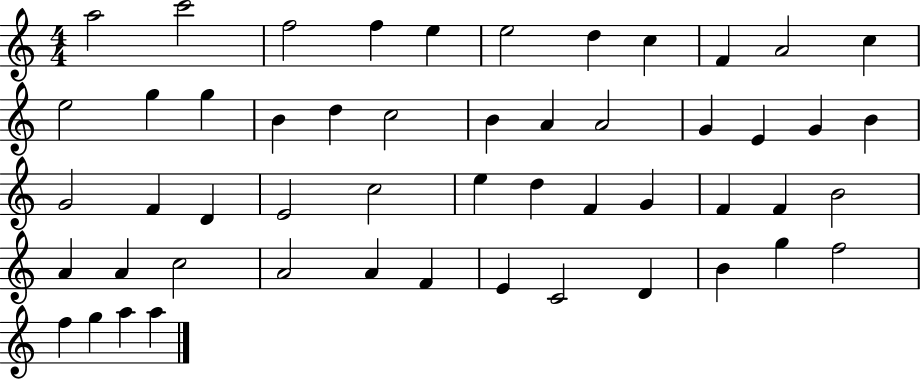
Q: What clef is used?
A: treble